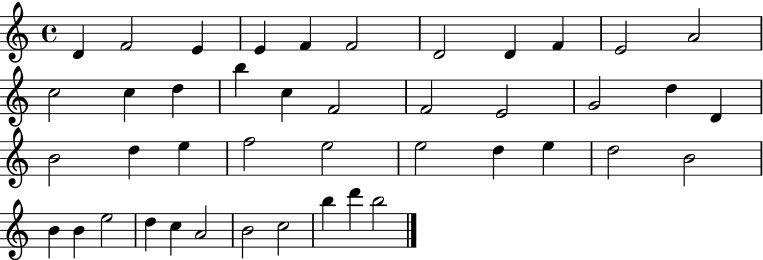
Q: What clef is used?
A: treble